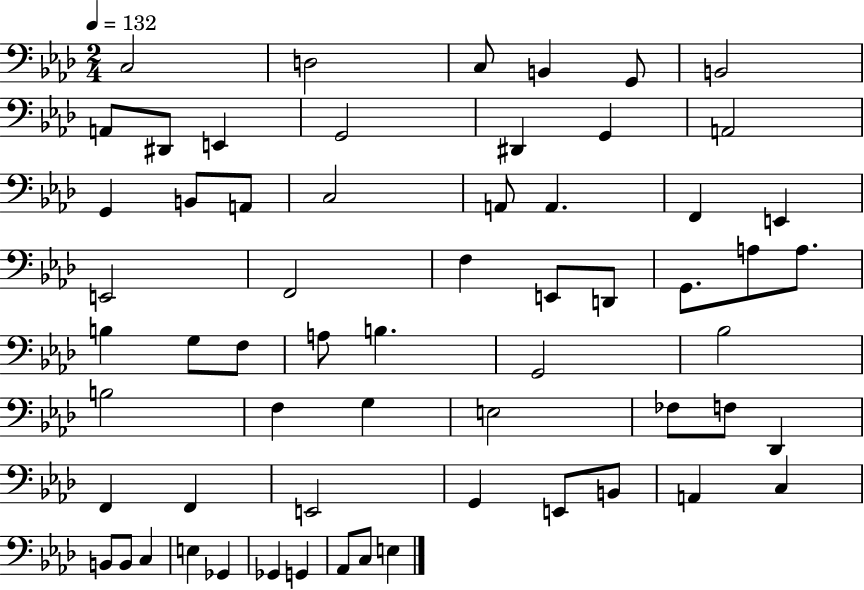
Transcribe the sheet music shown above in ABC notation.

X:1
T:
M:2/4
L:1/8
Q:1/4=132
K:Ab clef=bass
C,4 | =D,4 | C, =B,,2 G,, | =B,,4 |
=A,, ^D,, =E,,2 | G,,4 | ^D,,2 G,,2 | =A,,4 |
G,,2 =B,, =A,, | C,4 | =A,, =A,,3 | F,,2 =E,,2 |
=E,,4 | F,,4 | F,2 =E,, =D,, | G,,3/2 =A, =A,3/2 |
=B,2 G, F, | =A, =B,3 | G,,4 | B,4 |
=B,4 | F,2 G,2 | =E,4 | _F, =F, D,,2 |
F,,2 F,,2 | =E,,4 | G,,2 =E,, =B,, | =A,,2 C,2 |
=B,, =B,, C,2 | =E,2 _G,,2 | _G,,2 =G,,2 | A,, C, =E,2 |]